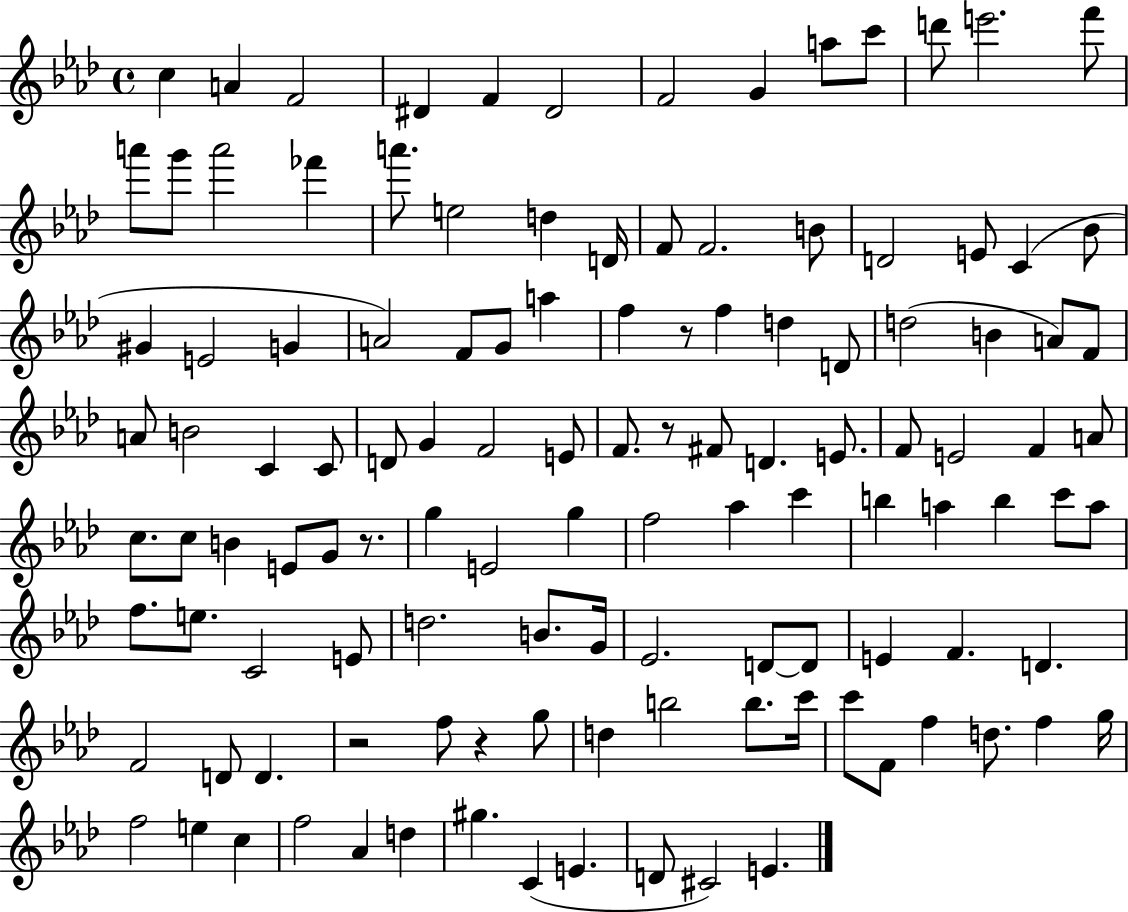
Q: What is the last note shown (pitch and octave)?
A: E4